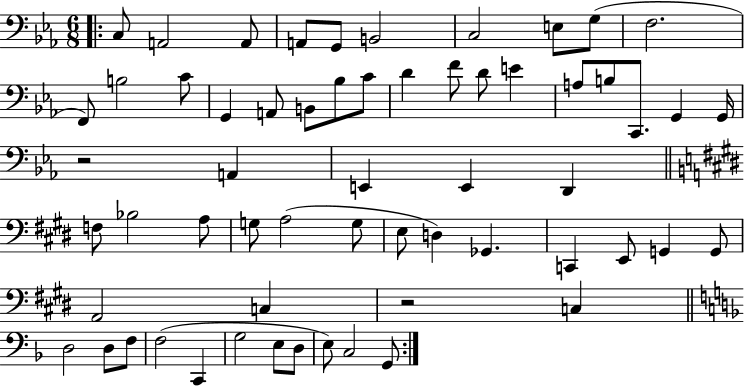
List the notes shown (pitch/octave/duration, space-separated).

C3/e A2/h A2/e A2/e G2/e B2/h C3/h E3/e G3/e F3/h. F2/e B3/h C4/e G2/q A2/e B2/e Bb3/e C4/e D4/q F4/e D4/e E4/q A3/e B3/e C2/e. G2/q G2/s R/h A2/q E2/q E2/q D2/q F3/e Bb3/h A3/e G3/e A3/h G3/e E3/e D3/q Gb2/q. C2/q E2/e G2/q G2/e A2/h C3/q R/h C3/q D3/h D3/e F3/e F3/h C2/q G3/h E3/e D3/e E3/e C3/h G2/e